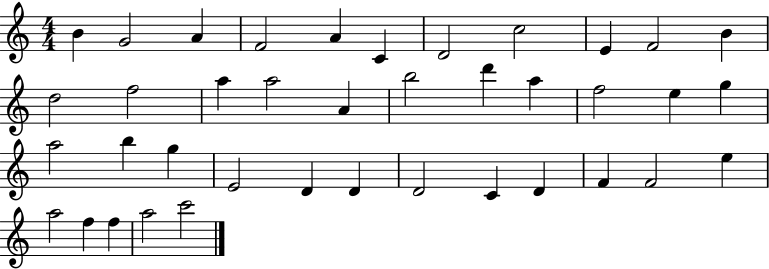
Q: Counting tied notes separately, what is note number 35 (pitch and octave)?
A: A5